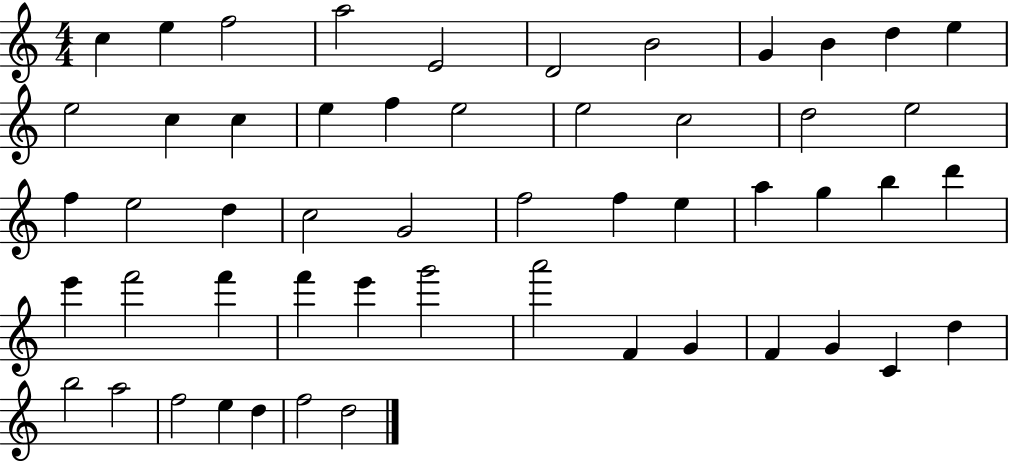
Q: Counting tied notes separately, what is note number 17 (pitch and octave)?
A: E5